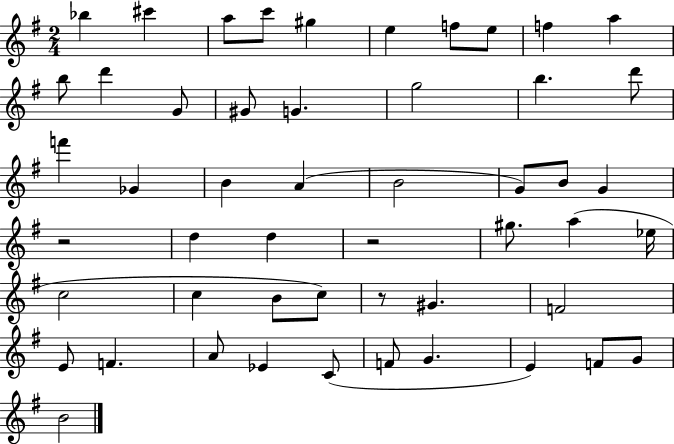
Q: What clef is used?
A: treble